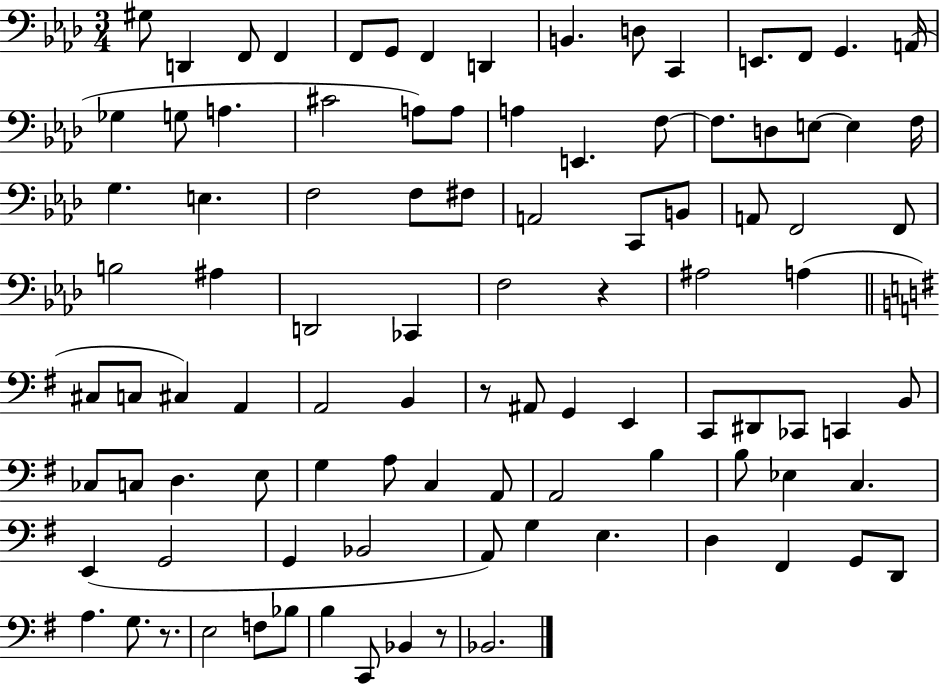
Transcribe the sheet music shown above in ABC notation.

X:1
T:
M:3/4
L:1/8
K:Ab clef=bass
^G, =D,,2 F,, F,,2 | F,, G,, F,,2 =D,,2 | =B,,3 =D, C,,2 | =E,,3/2 F,, G,,3 (=A,,/2 |
_G,2 =G, =A,3 | ^C4 =A,) =A, | =A,2 =E,,3 F,- | F,3/2 =D, =E,- =E,2 F,/2 |
G,3 =E,3 | F,4 F, ^F, | =A,,4 C,, =B,, | =A,, F,,4 F,, |
=B,4 ^A,2 | =D,,4 _C,,2 | F,4 z2 | ^A,4 (=A,2 ||
K:Em clef=bass
^C, =C, ^C,2) A,,2 | A,,4 B,,2 | z ^A,, G,,2 E,,2 | C,, ^D,, _C,, =C,,2 B,, |
_C, =C, D,3 E, | G,2 A, C,2 A,, | A,,4 B,2 | B, _E,2 C,3 |
(E,,2 G,,4 | G,,2 _B,,4 | A,,) G,2 E,3 | D,2 F,,2 G,, D,, |
A,3 G,3/2 z3/2 | E,4 =F, _B, | B,2 C,, _B,,2 z | _B,,6 |]